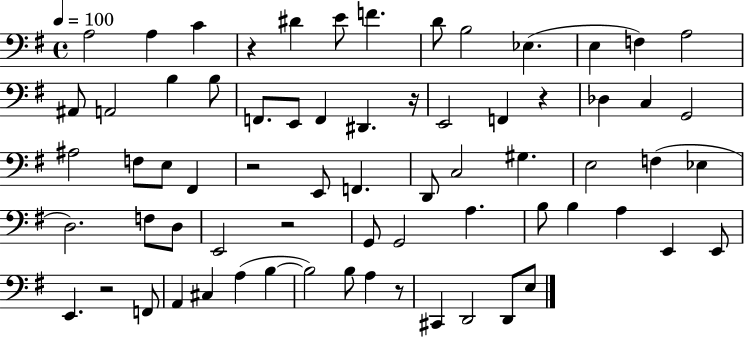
A3/h A3/q C4/q R/q D#4/q E4/e F4/q. D4/e B3/h Eb3/q. E3/q F3/q A3/h A#2/e A2/h B3/q B3/e F2/e. E2/e F2/q D#2/q. R/s E2/h F2/q R/q Db3/q C3/q G2/h A#3/h F3/e E3/e F#2/q R/h E2/e F2/q. D2/e C3/h G#3/q. E3/h F3/q Eb3/q D3/h. F3/e D3/e E2/h R/h G2/e G2/h A3/q. B3/e B3/q A3/q E2/q E2/e E2/q. R/h F2/e A2/q C#3/q A3/q B3/q B3/h B3/e A3/q R/e C#2/q D2/h D2/e E3/e